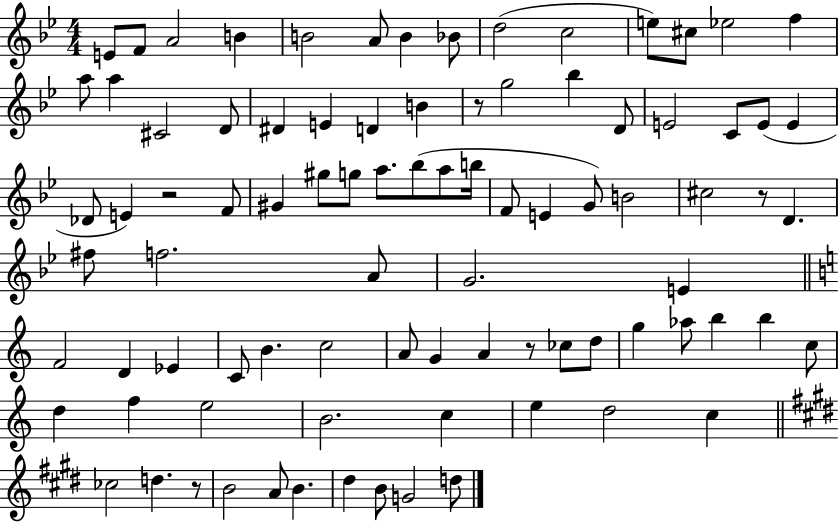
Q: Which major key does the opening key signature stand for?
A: Bb major